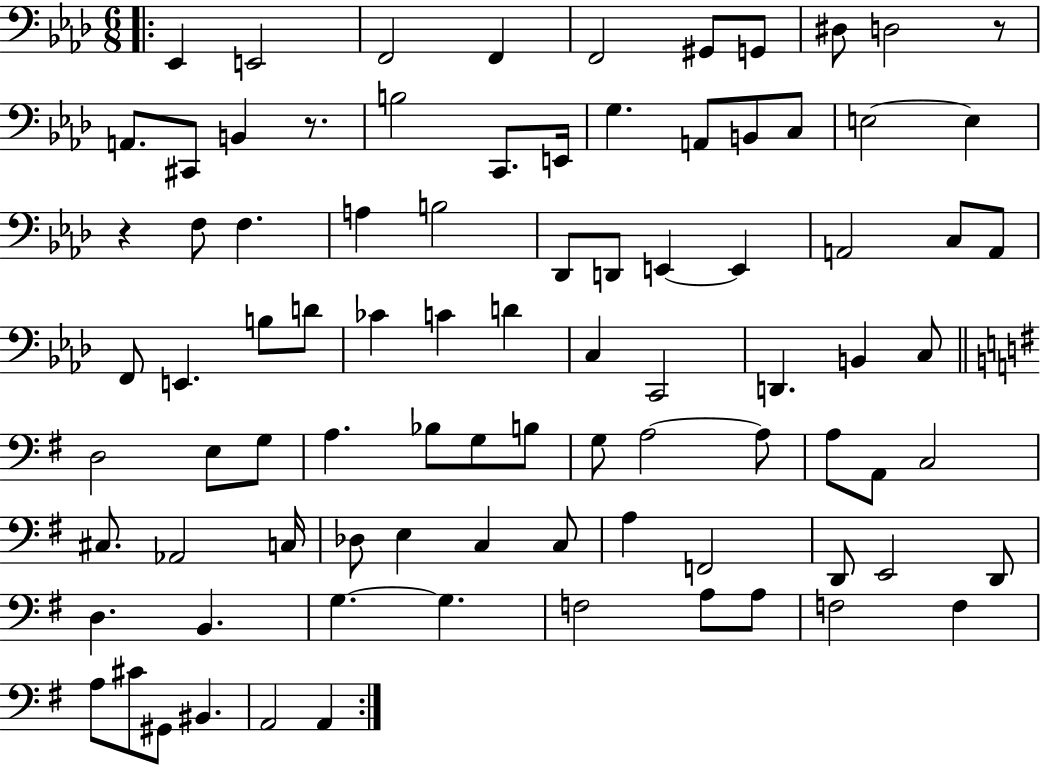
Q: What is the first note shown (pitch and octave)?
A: Eb2